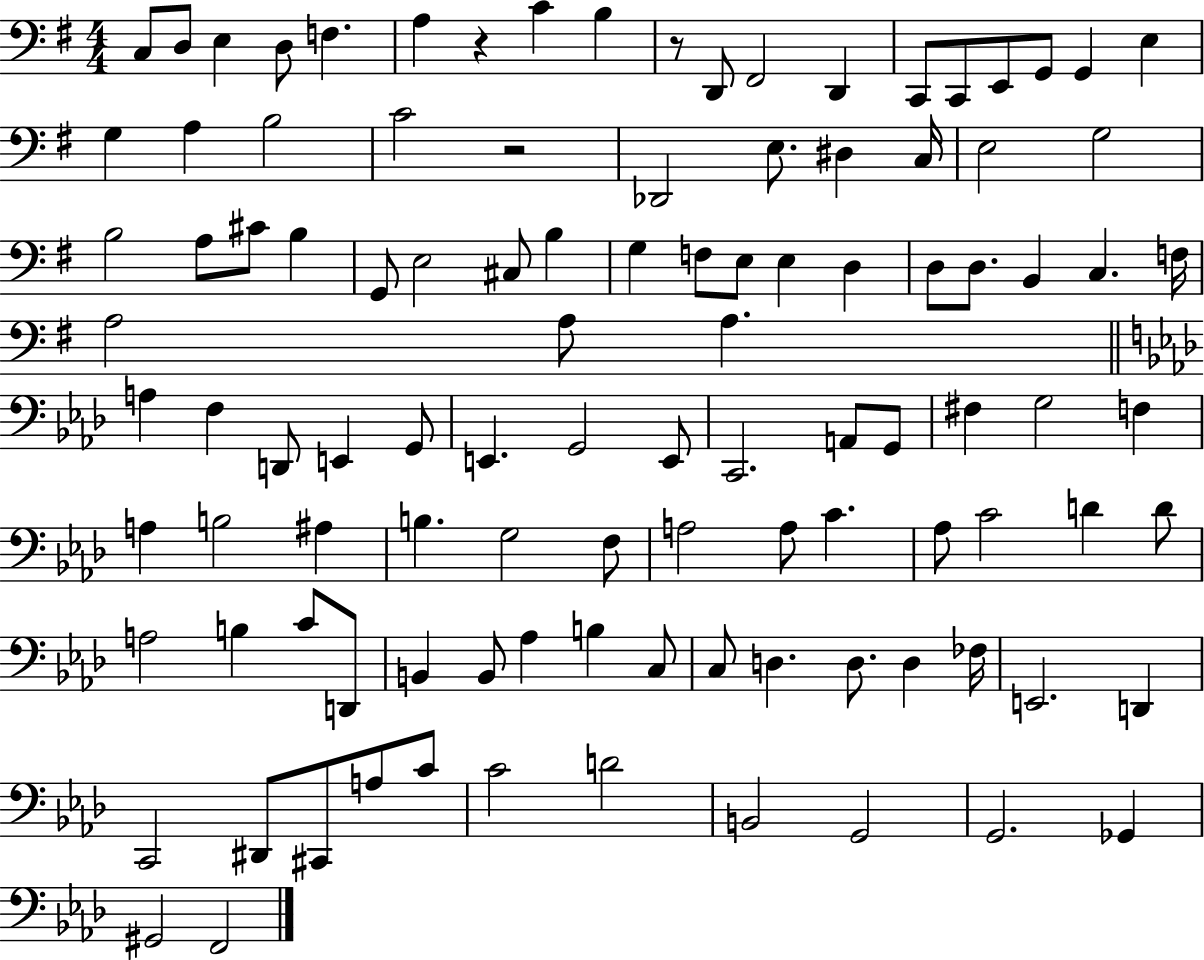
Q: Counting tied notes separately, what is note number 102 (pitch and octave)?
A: Gb2